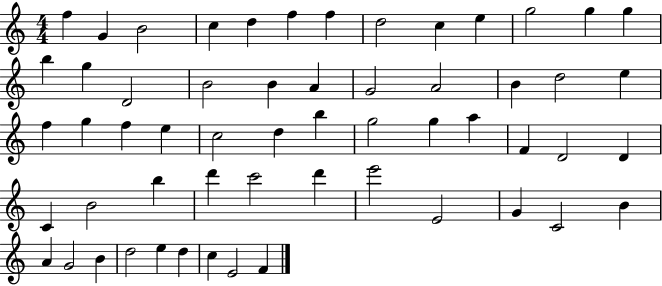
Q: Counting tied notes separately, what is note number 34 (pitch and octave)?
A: A5